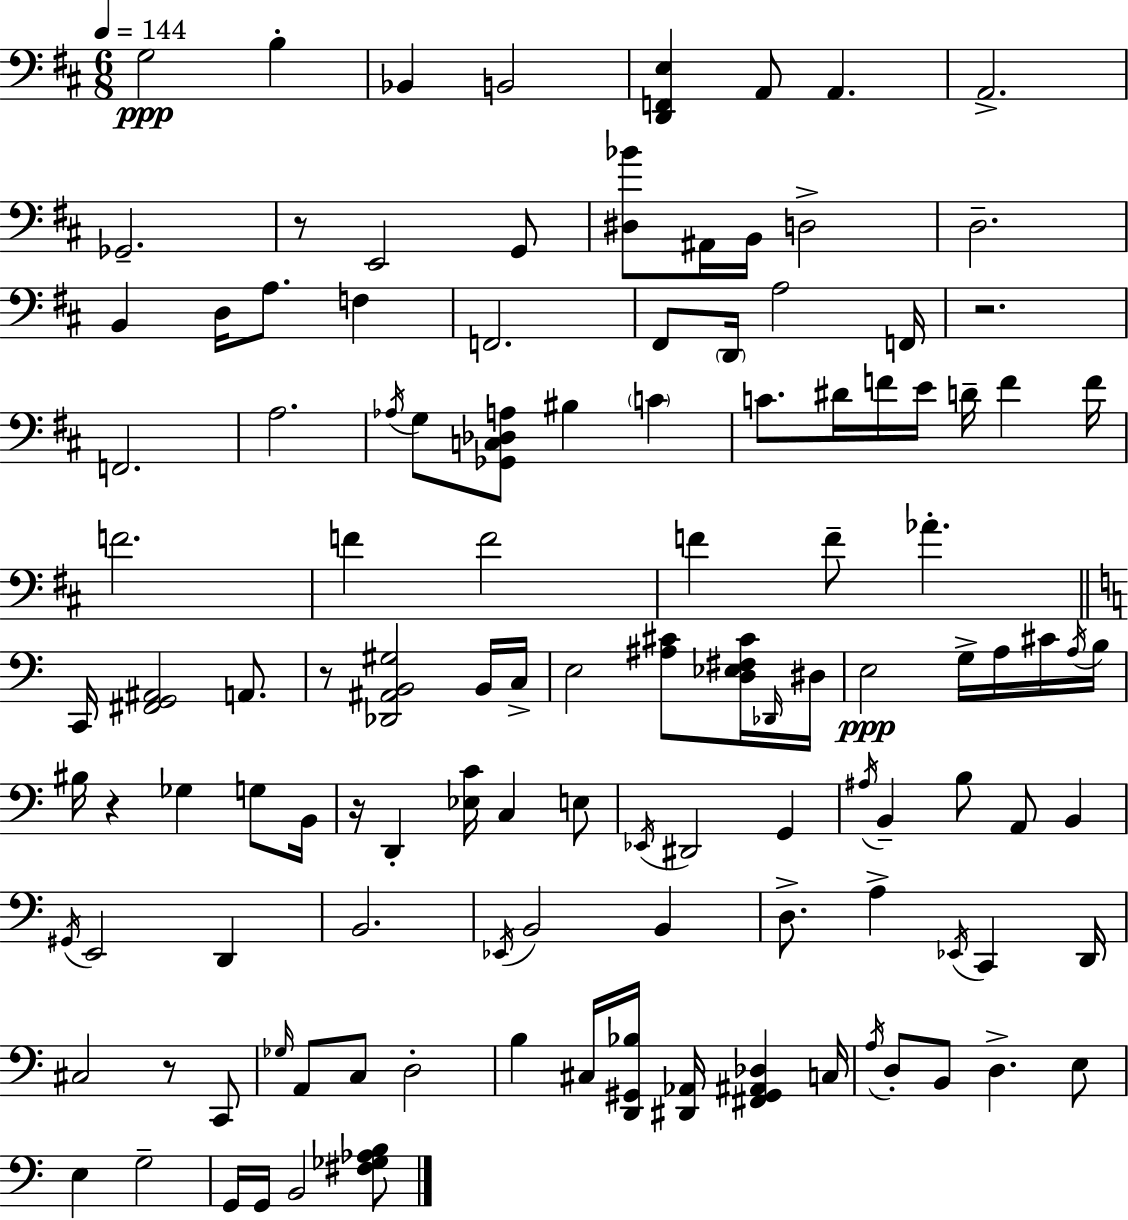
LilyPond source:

{
  \clef bass
  \numericTimeSignature
  \time 6/8
  \key d \major
  \tempo 4 = 144
  g2\ppp b4-. | bes,4 b,2 | <d, f, e>4 a,8 a,4. | a,2.-> | \break ges,2.-- | r8 e,2 g,8 | <dis bes'>8 ais,16 b,16 d2-> | d2.-- | \break b,4 d16 a8. f4 | f,2. | fis,8 \parenthesize d,16 a2 f,16 | r2. | \break f,2. | a2. | \acciaccatura { aes16 } g8 <ges, c des a>8 bis4 \parenthesize c'4 | c'8. dis'16 f'16 e'16 d'16-- f'4 f'16 | \break f'2. | f'4 f'2 | f'4 f'8-- aes'4.-. | \bar "||" \break \key c \major c,16 <fis, g, ais,>2 a,8. | r8 <des, ais, b, gis>2 b,16 c16-> | e2 <ais cis'>8 <d ees fis cis'>16 \grace { des,16 } dis16 | e2\ppp g16-> a16 cis'16 \acciaccatura { a16 } b16 | \break bis16 r4 ges4 g8 b,16 | r16 d,4-. <ees c'>16 c4 e8 | \acciaccatura { ees,16 } dis,2 g,4 | \acciaccatura { ais16 } b,4-- b8 a,8 b,4 | \break \acciaccatura { gis,16 } e,2 d,4 | b,2. | \acciaccatura { ees,16 } b,2 b,4 | d8.-> a4-> \acciaccatura { ees,16 } c,4 d,16 | \break cis2 r8 c,8 | \grace { ges16 } a,8 c8 d2-. | b4 cis16 <d, gis, bes>16 <dis, aes,>16 <fis, gis, ais, des>4 c16 | \acciaccatura { a16 } d8-. b,8 d4.-> e8 | \break e4 g2-- | g,16 g,16 b,2 <fis ges aes b>8 | \bar "|."
}